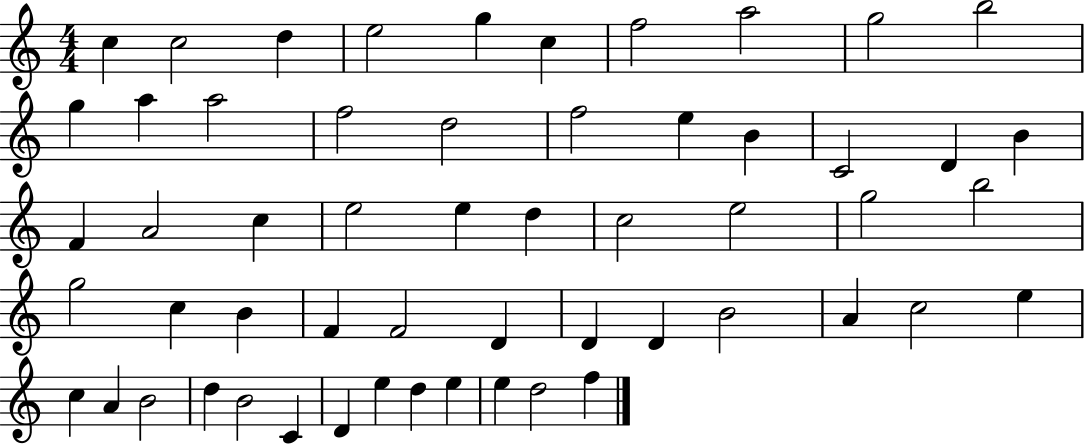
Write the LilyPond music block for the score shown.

{
  \clef treble
  \numericTimeSignature
  \time 4/4
  \key c \major
  c''4 c''2 d''4 | e''2 g''4 c''4 | f''2 a''2 | g''2 b''2 | \break g''4 a''4 a''2 | f''2 d''2 | f''2 e''4 b'4 | c'2 d'4 b'4 | \break f'4 a'2 c''4 | e''2 e''4 d''4 | c''2 e''2 | g''2 b''2 | \break g''2 c''4 b'4 | f'4 f'2 d'4 | d'4 d'4 b'2 | a'4 c''2 e''4 | \break c''4 a'4 b'2 | d''4 b'2 c'4 | d'4 e''4 d''4 e''4 | e''4 d''2 f''4 | \break \bar "|."
}